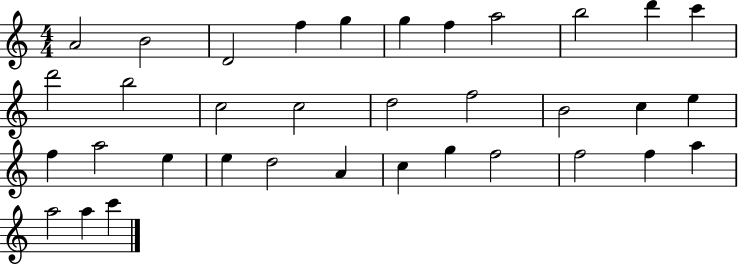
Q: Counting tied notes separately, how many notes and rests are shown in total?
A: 35